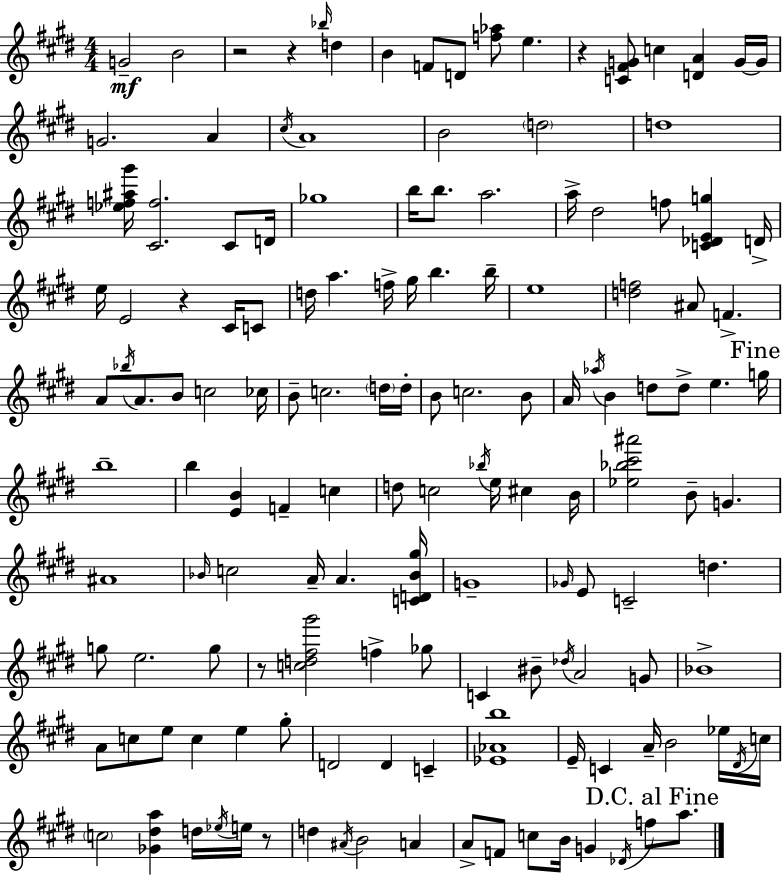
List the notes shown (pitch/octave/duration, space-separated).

G4/h B4/h R/h R/q {Bb5/s} D5/q B4/q F4/e D4/e [F5,Ab5]/e E5/q. R/q [C4,F#4,G4]/e C5/q [D4,A4]/q G4/s G4/s G4/h. A4/q {C#5/s} A4/w B4/h D5/h D5/w [Eb5,F5,A#5,G#6]/s [C#4,F5]/h. C#4/e D4/s Gb5/w B5/s B5/e. A5/h. A5/s D#5/h F5/e [C4,Db4,E4,G5]/q D4/s E5/s E4/h R/q C#4/s C4/e D5/s A5/q. F5/s G#5/s B5/q. B5/s E5/w [D5,F5]/h A#4/e F4/q. A4/e {Bb5/s} A4/e. B4/e C5/h Cb5/s B4/e C5/h. D5/s D5/s B4/e C5/h. B4/e A4/s {Ab5/s} B4/q D5/e D5/e E5/q. G5/s B5/w B5/q [E4,B4]/q F4/q C5/q D5/e C5/h {Bb5/s} E5/s C#5/q B4/s [Eb5,Bb5,C#6,A#6]/h B4/e G4/q. A#4/w {Bb4/s} C5/h A4/s A4/q. [C4,D4,Bb4,G#5]/s G4/w {Gb4/s} E4/e C4/h D5/q. G5/e E5/h. G5/e R/e [C5,D5,F#5,G#6]/h F5/q Gb5/e C4/q B#4/e {Db5/s} A4/h G4/e Bb4/w A4/e C5/e E5/e C5/q E5/q G#5/e D4/h D4/q C4/q [Eb4,Ab4,B5]/w E4/s C4/q A4/s B4/h Eb5/s {D#4/s} C5/s C5/h [Gb4,D#5,A5]/q D5/s {Eb5/s} E5/s R/e D5/q {A#4/s} B4/h A4/q A4/e F4/e C5/e B4/s G4/q {Db4/s} F5/e A5/e.